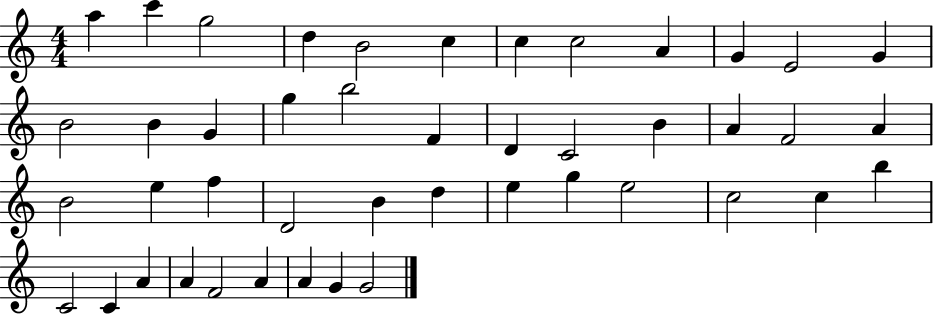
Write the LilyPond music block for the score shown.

{
  \clef treble
  \numericTimeSignature
  \time 4/4
  \key c \major
  a''4 c'''4 g''2 | d''4 b'2 c''4 | c''4 c''2 a'4 | g'4 e'2 g'4 | \break b'2 b'4 g'4 | g''4 b''2 f'4 | d'4 c'2 b'4 | a'4 f'2 a'4 | \break b'2 e''4 f''4 | d'2 b'4 d''4 | e''4 g''4 e''2 | c''2 c''4 b''4 | \break c'2 c'4 a'4 | a'4 f'2 a'4 | a'4 g'4 g'2 | \bar "|."
}